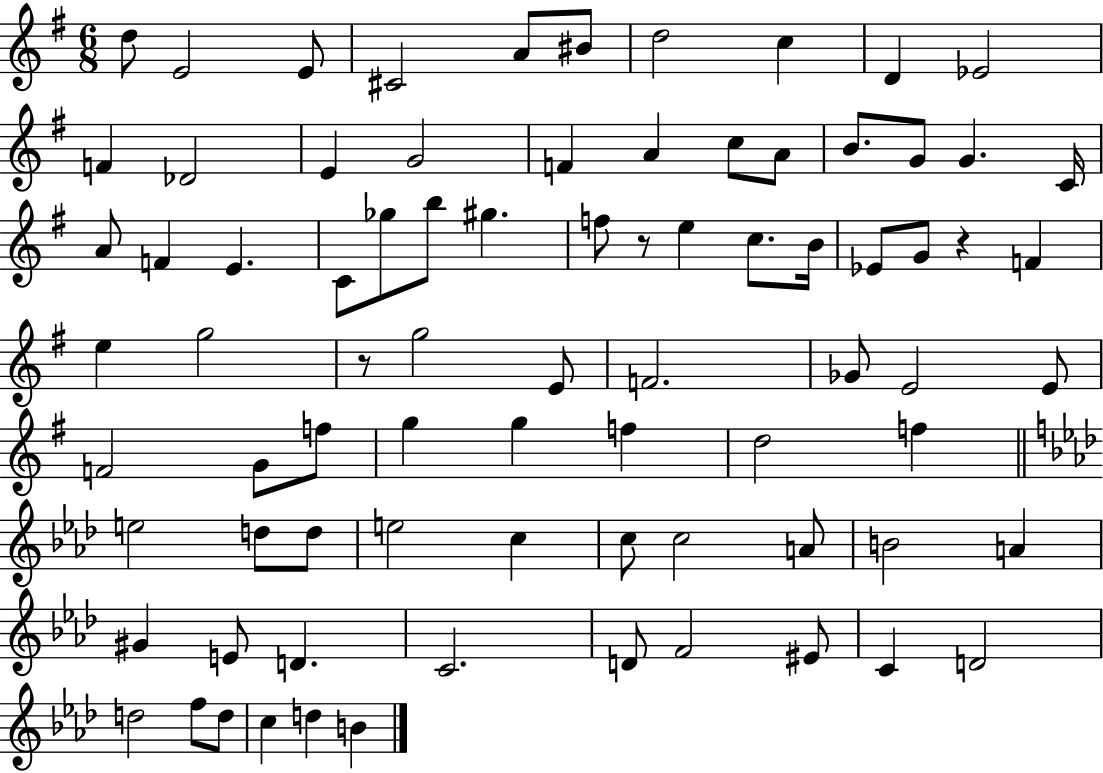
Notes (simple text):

D5/e E4/h E4/e C#4/h A4/e B#4/e D5/h C5/q D4/q Eb4/h F4/q Db4/h E4/q G4/h F4/q A4/q C5/e A4/e B4/e. G4/e G4/q. C4/s A4/e F4/q E4/q. C4/e Gb5/e B5/e G#5/q. F5/e R/e E5/q C5/e. B4/s Eb4/e G4/e R/q F4/q E5/q G5/h R/e G5/h E4/e F4/h. Gb4/e E4/h E4/e F4/h G4/e F5/e G5/q G5/q F5/q D5/h F5/q E5/h D5/e D5/e E5/h C5/q C5/e C5/h A4/e B4/h A4/q G#4/q E4/e D4/q. C4/h. D4/e F4/h E#4/e C4/q D4/h D5/h F5/e D5/e C5/q D5/q B4/q